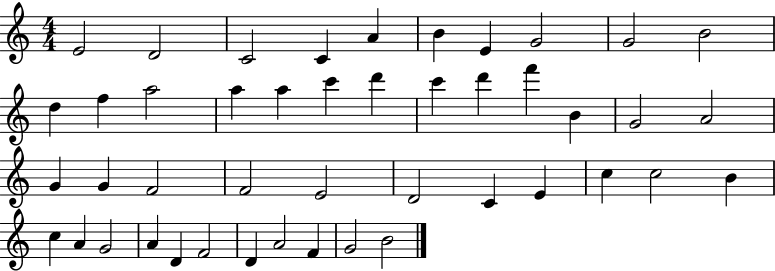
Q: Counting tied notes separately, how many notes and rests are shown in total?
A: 45